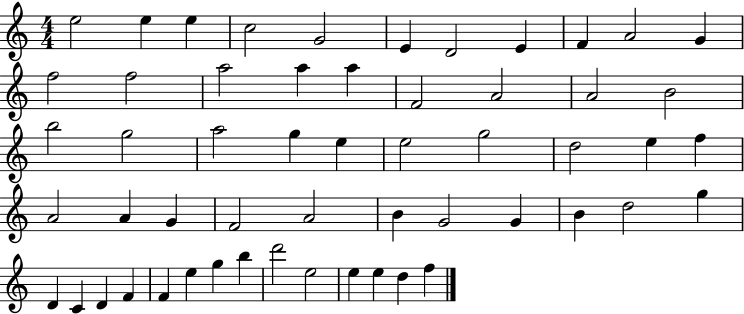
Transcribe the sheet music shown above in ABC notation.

X:1
T:
M:4/4
L:1/8
K:C
e4 e2 e2 | c4 G4 | E2 D4 E2 | F2 A4 G2 |
f4 f4 | a4 a2 a2 | F4 A4 | A4 B4 |
b4 g4 | a4 g2 e2 | e4 g4 | d4 e2 f2 |
A4 A2 G2 | F4 A4 | B2 G4 G2 | B2 d4 g2 |
D2 C2 D2 F2 | F2 e2 g2 b2 | d'4 e4 | e2 e2 d2 f2 |]